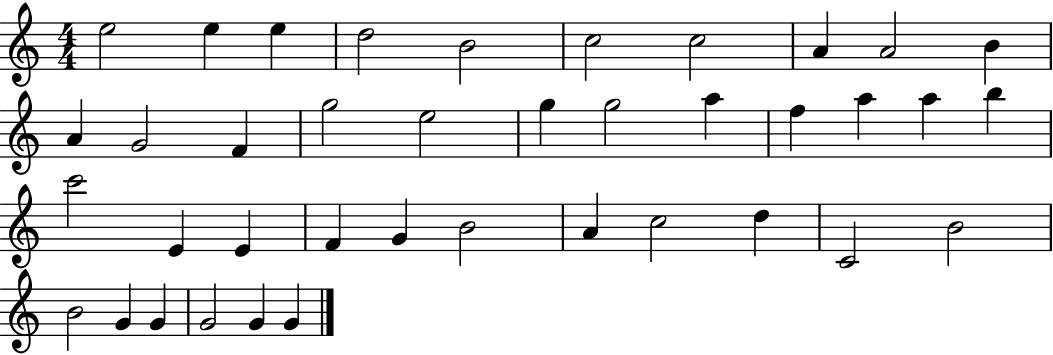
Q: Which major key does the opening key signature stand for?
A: C major